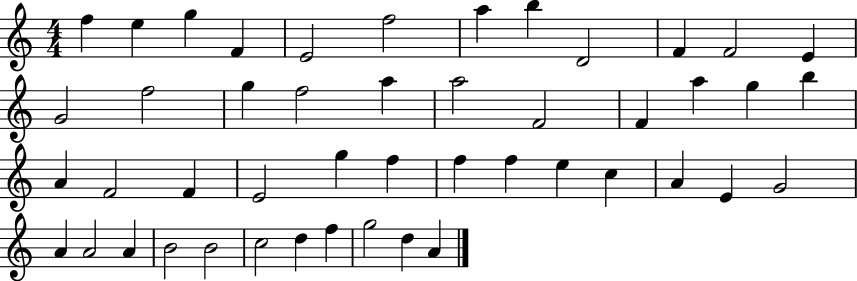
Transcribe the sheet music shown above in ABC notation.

X:1
T:
M:4/4
L:1/8
K:C
f2 e2 g2 F2 | E4 f4 | a2 b2 D4 | F2 F4 E2 |
G4 f4 | g2 f4 a2 | a4 F4 | F2 a2 g2 b2 |
A2 F4 F2 | E4 g2 f2 | f2 f2 e2 c2 | A2 E2 G4 |
A2 A4 A2 | B4 B4 | c4 d2 f2 | g4 d2 A2 |]